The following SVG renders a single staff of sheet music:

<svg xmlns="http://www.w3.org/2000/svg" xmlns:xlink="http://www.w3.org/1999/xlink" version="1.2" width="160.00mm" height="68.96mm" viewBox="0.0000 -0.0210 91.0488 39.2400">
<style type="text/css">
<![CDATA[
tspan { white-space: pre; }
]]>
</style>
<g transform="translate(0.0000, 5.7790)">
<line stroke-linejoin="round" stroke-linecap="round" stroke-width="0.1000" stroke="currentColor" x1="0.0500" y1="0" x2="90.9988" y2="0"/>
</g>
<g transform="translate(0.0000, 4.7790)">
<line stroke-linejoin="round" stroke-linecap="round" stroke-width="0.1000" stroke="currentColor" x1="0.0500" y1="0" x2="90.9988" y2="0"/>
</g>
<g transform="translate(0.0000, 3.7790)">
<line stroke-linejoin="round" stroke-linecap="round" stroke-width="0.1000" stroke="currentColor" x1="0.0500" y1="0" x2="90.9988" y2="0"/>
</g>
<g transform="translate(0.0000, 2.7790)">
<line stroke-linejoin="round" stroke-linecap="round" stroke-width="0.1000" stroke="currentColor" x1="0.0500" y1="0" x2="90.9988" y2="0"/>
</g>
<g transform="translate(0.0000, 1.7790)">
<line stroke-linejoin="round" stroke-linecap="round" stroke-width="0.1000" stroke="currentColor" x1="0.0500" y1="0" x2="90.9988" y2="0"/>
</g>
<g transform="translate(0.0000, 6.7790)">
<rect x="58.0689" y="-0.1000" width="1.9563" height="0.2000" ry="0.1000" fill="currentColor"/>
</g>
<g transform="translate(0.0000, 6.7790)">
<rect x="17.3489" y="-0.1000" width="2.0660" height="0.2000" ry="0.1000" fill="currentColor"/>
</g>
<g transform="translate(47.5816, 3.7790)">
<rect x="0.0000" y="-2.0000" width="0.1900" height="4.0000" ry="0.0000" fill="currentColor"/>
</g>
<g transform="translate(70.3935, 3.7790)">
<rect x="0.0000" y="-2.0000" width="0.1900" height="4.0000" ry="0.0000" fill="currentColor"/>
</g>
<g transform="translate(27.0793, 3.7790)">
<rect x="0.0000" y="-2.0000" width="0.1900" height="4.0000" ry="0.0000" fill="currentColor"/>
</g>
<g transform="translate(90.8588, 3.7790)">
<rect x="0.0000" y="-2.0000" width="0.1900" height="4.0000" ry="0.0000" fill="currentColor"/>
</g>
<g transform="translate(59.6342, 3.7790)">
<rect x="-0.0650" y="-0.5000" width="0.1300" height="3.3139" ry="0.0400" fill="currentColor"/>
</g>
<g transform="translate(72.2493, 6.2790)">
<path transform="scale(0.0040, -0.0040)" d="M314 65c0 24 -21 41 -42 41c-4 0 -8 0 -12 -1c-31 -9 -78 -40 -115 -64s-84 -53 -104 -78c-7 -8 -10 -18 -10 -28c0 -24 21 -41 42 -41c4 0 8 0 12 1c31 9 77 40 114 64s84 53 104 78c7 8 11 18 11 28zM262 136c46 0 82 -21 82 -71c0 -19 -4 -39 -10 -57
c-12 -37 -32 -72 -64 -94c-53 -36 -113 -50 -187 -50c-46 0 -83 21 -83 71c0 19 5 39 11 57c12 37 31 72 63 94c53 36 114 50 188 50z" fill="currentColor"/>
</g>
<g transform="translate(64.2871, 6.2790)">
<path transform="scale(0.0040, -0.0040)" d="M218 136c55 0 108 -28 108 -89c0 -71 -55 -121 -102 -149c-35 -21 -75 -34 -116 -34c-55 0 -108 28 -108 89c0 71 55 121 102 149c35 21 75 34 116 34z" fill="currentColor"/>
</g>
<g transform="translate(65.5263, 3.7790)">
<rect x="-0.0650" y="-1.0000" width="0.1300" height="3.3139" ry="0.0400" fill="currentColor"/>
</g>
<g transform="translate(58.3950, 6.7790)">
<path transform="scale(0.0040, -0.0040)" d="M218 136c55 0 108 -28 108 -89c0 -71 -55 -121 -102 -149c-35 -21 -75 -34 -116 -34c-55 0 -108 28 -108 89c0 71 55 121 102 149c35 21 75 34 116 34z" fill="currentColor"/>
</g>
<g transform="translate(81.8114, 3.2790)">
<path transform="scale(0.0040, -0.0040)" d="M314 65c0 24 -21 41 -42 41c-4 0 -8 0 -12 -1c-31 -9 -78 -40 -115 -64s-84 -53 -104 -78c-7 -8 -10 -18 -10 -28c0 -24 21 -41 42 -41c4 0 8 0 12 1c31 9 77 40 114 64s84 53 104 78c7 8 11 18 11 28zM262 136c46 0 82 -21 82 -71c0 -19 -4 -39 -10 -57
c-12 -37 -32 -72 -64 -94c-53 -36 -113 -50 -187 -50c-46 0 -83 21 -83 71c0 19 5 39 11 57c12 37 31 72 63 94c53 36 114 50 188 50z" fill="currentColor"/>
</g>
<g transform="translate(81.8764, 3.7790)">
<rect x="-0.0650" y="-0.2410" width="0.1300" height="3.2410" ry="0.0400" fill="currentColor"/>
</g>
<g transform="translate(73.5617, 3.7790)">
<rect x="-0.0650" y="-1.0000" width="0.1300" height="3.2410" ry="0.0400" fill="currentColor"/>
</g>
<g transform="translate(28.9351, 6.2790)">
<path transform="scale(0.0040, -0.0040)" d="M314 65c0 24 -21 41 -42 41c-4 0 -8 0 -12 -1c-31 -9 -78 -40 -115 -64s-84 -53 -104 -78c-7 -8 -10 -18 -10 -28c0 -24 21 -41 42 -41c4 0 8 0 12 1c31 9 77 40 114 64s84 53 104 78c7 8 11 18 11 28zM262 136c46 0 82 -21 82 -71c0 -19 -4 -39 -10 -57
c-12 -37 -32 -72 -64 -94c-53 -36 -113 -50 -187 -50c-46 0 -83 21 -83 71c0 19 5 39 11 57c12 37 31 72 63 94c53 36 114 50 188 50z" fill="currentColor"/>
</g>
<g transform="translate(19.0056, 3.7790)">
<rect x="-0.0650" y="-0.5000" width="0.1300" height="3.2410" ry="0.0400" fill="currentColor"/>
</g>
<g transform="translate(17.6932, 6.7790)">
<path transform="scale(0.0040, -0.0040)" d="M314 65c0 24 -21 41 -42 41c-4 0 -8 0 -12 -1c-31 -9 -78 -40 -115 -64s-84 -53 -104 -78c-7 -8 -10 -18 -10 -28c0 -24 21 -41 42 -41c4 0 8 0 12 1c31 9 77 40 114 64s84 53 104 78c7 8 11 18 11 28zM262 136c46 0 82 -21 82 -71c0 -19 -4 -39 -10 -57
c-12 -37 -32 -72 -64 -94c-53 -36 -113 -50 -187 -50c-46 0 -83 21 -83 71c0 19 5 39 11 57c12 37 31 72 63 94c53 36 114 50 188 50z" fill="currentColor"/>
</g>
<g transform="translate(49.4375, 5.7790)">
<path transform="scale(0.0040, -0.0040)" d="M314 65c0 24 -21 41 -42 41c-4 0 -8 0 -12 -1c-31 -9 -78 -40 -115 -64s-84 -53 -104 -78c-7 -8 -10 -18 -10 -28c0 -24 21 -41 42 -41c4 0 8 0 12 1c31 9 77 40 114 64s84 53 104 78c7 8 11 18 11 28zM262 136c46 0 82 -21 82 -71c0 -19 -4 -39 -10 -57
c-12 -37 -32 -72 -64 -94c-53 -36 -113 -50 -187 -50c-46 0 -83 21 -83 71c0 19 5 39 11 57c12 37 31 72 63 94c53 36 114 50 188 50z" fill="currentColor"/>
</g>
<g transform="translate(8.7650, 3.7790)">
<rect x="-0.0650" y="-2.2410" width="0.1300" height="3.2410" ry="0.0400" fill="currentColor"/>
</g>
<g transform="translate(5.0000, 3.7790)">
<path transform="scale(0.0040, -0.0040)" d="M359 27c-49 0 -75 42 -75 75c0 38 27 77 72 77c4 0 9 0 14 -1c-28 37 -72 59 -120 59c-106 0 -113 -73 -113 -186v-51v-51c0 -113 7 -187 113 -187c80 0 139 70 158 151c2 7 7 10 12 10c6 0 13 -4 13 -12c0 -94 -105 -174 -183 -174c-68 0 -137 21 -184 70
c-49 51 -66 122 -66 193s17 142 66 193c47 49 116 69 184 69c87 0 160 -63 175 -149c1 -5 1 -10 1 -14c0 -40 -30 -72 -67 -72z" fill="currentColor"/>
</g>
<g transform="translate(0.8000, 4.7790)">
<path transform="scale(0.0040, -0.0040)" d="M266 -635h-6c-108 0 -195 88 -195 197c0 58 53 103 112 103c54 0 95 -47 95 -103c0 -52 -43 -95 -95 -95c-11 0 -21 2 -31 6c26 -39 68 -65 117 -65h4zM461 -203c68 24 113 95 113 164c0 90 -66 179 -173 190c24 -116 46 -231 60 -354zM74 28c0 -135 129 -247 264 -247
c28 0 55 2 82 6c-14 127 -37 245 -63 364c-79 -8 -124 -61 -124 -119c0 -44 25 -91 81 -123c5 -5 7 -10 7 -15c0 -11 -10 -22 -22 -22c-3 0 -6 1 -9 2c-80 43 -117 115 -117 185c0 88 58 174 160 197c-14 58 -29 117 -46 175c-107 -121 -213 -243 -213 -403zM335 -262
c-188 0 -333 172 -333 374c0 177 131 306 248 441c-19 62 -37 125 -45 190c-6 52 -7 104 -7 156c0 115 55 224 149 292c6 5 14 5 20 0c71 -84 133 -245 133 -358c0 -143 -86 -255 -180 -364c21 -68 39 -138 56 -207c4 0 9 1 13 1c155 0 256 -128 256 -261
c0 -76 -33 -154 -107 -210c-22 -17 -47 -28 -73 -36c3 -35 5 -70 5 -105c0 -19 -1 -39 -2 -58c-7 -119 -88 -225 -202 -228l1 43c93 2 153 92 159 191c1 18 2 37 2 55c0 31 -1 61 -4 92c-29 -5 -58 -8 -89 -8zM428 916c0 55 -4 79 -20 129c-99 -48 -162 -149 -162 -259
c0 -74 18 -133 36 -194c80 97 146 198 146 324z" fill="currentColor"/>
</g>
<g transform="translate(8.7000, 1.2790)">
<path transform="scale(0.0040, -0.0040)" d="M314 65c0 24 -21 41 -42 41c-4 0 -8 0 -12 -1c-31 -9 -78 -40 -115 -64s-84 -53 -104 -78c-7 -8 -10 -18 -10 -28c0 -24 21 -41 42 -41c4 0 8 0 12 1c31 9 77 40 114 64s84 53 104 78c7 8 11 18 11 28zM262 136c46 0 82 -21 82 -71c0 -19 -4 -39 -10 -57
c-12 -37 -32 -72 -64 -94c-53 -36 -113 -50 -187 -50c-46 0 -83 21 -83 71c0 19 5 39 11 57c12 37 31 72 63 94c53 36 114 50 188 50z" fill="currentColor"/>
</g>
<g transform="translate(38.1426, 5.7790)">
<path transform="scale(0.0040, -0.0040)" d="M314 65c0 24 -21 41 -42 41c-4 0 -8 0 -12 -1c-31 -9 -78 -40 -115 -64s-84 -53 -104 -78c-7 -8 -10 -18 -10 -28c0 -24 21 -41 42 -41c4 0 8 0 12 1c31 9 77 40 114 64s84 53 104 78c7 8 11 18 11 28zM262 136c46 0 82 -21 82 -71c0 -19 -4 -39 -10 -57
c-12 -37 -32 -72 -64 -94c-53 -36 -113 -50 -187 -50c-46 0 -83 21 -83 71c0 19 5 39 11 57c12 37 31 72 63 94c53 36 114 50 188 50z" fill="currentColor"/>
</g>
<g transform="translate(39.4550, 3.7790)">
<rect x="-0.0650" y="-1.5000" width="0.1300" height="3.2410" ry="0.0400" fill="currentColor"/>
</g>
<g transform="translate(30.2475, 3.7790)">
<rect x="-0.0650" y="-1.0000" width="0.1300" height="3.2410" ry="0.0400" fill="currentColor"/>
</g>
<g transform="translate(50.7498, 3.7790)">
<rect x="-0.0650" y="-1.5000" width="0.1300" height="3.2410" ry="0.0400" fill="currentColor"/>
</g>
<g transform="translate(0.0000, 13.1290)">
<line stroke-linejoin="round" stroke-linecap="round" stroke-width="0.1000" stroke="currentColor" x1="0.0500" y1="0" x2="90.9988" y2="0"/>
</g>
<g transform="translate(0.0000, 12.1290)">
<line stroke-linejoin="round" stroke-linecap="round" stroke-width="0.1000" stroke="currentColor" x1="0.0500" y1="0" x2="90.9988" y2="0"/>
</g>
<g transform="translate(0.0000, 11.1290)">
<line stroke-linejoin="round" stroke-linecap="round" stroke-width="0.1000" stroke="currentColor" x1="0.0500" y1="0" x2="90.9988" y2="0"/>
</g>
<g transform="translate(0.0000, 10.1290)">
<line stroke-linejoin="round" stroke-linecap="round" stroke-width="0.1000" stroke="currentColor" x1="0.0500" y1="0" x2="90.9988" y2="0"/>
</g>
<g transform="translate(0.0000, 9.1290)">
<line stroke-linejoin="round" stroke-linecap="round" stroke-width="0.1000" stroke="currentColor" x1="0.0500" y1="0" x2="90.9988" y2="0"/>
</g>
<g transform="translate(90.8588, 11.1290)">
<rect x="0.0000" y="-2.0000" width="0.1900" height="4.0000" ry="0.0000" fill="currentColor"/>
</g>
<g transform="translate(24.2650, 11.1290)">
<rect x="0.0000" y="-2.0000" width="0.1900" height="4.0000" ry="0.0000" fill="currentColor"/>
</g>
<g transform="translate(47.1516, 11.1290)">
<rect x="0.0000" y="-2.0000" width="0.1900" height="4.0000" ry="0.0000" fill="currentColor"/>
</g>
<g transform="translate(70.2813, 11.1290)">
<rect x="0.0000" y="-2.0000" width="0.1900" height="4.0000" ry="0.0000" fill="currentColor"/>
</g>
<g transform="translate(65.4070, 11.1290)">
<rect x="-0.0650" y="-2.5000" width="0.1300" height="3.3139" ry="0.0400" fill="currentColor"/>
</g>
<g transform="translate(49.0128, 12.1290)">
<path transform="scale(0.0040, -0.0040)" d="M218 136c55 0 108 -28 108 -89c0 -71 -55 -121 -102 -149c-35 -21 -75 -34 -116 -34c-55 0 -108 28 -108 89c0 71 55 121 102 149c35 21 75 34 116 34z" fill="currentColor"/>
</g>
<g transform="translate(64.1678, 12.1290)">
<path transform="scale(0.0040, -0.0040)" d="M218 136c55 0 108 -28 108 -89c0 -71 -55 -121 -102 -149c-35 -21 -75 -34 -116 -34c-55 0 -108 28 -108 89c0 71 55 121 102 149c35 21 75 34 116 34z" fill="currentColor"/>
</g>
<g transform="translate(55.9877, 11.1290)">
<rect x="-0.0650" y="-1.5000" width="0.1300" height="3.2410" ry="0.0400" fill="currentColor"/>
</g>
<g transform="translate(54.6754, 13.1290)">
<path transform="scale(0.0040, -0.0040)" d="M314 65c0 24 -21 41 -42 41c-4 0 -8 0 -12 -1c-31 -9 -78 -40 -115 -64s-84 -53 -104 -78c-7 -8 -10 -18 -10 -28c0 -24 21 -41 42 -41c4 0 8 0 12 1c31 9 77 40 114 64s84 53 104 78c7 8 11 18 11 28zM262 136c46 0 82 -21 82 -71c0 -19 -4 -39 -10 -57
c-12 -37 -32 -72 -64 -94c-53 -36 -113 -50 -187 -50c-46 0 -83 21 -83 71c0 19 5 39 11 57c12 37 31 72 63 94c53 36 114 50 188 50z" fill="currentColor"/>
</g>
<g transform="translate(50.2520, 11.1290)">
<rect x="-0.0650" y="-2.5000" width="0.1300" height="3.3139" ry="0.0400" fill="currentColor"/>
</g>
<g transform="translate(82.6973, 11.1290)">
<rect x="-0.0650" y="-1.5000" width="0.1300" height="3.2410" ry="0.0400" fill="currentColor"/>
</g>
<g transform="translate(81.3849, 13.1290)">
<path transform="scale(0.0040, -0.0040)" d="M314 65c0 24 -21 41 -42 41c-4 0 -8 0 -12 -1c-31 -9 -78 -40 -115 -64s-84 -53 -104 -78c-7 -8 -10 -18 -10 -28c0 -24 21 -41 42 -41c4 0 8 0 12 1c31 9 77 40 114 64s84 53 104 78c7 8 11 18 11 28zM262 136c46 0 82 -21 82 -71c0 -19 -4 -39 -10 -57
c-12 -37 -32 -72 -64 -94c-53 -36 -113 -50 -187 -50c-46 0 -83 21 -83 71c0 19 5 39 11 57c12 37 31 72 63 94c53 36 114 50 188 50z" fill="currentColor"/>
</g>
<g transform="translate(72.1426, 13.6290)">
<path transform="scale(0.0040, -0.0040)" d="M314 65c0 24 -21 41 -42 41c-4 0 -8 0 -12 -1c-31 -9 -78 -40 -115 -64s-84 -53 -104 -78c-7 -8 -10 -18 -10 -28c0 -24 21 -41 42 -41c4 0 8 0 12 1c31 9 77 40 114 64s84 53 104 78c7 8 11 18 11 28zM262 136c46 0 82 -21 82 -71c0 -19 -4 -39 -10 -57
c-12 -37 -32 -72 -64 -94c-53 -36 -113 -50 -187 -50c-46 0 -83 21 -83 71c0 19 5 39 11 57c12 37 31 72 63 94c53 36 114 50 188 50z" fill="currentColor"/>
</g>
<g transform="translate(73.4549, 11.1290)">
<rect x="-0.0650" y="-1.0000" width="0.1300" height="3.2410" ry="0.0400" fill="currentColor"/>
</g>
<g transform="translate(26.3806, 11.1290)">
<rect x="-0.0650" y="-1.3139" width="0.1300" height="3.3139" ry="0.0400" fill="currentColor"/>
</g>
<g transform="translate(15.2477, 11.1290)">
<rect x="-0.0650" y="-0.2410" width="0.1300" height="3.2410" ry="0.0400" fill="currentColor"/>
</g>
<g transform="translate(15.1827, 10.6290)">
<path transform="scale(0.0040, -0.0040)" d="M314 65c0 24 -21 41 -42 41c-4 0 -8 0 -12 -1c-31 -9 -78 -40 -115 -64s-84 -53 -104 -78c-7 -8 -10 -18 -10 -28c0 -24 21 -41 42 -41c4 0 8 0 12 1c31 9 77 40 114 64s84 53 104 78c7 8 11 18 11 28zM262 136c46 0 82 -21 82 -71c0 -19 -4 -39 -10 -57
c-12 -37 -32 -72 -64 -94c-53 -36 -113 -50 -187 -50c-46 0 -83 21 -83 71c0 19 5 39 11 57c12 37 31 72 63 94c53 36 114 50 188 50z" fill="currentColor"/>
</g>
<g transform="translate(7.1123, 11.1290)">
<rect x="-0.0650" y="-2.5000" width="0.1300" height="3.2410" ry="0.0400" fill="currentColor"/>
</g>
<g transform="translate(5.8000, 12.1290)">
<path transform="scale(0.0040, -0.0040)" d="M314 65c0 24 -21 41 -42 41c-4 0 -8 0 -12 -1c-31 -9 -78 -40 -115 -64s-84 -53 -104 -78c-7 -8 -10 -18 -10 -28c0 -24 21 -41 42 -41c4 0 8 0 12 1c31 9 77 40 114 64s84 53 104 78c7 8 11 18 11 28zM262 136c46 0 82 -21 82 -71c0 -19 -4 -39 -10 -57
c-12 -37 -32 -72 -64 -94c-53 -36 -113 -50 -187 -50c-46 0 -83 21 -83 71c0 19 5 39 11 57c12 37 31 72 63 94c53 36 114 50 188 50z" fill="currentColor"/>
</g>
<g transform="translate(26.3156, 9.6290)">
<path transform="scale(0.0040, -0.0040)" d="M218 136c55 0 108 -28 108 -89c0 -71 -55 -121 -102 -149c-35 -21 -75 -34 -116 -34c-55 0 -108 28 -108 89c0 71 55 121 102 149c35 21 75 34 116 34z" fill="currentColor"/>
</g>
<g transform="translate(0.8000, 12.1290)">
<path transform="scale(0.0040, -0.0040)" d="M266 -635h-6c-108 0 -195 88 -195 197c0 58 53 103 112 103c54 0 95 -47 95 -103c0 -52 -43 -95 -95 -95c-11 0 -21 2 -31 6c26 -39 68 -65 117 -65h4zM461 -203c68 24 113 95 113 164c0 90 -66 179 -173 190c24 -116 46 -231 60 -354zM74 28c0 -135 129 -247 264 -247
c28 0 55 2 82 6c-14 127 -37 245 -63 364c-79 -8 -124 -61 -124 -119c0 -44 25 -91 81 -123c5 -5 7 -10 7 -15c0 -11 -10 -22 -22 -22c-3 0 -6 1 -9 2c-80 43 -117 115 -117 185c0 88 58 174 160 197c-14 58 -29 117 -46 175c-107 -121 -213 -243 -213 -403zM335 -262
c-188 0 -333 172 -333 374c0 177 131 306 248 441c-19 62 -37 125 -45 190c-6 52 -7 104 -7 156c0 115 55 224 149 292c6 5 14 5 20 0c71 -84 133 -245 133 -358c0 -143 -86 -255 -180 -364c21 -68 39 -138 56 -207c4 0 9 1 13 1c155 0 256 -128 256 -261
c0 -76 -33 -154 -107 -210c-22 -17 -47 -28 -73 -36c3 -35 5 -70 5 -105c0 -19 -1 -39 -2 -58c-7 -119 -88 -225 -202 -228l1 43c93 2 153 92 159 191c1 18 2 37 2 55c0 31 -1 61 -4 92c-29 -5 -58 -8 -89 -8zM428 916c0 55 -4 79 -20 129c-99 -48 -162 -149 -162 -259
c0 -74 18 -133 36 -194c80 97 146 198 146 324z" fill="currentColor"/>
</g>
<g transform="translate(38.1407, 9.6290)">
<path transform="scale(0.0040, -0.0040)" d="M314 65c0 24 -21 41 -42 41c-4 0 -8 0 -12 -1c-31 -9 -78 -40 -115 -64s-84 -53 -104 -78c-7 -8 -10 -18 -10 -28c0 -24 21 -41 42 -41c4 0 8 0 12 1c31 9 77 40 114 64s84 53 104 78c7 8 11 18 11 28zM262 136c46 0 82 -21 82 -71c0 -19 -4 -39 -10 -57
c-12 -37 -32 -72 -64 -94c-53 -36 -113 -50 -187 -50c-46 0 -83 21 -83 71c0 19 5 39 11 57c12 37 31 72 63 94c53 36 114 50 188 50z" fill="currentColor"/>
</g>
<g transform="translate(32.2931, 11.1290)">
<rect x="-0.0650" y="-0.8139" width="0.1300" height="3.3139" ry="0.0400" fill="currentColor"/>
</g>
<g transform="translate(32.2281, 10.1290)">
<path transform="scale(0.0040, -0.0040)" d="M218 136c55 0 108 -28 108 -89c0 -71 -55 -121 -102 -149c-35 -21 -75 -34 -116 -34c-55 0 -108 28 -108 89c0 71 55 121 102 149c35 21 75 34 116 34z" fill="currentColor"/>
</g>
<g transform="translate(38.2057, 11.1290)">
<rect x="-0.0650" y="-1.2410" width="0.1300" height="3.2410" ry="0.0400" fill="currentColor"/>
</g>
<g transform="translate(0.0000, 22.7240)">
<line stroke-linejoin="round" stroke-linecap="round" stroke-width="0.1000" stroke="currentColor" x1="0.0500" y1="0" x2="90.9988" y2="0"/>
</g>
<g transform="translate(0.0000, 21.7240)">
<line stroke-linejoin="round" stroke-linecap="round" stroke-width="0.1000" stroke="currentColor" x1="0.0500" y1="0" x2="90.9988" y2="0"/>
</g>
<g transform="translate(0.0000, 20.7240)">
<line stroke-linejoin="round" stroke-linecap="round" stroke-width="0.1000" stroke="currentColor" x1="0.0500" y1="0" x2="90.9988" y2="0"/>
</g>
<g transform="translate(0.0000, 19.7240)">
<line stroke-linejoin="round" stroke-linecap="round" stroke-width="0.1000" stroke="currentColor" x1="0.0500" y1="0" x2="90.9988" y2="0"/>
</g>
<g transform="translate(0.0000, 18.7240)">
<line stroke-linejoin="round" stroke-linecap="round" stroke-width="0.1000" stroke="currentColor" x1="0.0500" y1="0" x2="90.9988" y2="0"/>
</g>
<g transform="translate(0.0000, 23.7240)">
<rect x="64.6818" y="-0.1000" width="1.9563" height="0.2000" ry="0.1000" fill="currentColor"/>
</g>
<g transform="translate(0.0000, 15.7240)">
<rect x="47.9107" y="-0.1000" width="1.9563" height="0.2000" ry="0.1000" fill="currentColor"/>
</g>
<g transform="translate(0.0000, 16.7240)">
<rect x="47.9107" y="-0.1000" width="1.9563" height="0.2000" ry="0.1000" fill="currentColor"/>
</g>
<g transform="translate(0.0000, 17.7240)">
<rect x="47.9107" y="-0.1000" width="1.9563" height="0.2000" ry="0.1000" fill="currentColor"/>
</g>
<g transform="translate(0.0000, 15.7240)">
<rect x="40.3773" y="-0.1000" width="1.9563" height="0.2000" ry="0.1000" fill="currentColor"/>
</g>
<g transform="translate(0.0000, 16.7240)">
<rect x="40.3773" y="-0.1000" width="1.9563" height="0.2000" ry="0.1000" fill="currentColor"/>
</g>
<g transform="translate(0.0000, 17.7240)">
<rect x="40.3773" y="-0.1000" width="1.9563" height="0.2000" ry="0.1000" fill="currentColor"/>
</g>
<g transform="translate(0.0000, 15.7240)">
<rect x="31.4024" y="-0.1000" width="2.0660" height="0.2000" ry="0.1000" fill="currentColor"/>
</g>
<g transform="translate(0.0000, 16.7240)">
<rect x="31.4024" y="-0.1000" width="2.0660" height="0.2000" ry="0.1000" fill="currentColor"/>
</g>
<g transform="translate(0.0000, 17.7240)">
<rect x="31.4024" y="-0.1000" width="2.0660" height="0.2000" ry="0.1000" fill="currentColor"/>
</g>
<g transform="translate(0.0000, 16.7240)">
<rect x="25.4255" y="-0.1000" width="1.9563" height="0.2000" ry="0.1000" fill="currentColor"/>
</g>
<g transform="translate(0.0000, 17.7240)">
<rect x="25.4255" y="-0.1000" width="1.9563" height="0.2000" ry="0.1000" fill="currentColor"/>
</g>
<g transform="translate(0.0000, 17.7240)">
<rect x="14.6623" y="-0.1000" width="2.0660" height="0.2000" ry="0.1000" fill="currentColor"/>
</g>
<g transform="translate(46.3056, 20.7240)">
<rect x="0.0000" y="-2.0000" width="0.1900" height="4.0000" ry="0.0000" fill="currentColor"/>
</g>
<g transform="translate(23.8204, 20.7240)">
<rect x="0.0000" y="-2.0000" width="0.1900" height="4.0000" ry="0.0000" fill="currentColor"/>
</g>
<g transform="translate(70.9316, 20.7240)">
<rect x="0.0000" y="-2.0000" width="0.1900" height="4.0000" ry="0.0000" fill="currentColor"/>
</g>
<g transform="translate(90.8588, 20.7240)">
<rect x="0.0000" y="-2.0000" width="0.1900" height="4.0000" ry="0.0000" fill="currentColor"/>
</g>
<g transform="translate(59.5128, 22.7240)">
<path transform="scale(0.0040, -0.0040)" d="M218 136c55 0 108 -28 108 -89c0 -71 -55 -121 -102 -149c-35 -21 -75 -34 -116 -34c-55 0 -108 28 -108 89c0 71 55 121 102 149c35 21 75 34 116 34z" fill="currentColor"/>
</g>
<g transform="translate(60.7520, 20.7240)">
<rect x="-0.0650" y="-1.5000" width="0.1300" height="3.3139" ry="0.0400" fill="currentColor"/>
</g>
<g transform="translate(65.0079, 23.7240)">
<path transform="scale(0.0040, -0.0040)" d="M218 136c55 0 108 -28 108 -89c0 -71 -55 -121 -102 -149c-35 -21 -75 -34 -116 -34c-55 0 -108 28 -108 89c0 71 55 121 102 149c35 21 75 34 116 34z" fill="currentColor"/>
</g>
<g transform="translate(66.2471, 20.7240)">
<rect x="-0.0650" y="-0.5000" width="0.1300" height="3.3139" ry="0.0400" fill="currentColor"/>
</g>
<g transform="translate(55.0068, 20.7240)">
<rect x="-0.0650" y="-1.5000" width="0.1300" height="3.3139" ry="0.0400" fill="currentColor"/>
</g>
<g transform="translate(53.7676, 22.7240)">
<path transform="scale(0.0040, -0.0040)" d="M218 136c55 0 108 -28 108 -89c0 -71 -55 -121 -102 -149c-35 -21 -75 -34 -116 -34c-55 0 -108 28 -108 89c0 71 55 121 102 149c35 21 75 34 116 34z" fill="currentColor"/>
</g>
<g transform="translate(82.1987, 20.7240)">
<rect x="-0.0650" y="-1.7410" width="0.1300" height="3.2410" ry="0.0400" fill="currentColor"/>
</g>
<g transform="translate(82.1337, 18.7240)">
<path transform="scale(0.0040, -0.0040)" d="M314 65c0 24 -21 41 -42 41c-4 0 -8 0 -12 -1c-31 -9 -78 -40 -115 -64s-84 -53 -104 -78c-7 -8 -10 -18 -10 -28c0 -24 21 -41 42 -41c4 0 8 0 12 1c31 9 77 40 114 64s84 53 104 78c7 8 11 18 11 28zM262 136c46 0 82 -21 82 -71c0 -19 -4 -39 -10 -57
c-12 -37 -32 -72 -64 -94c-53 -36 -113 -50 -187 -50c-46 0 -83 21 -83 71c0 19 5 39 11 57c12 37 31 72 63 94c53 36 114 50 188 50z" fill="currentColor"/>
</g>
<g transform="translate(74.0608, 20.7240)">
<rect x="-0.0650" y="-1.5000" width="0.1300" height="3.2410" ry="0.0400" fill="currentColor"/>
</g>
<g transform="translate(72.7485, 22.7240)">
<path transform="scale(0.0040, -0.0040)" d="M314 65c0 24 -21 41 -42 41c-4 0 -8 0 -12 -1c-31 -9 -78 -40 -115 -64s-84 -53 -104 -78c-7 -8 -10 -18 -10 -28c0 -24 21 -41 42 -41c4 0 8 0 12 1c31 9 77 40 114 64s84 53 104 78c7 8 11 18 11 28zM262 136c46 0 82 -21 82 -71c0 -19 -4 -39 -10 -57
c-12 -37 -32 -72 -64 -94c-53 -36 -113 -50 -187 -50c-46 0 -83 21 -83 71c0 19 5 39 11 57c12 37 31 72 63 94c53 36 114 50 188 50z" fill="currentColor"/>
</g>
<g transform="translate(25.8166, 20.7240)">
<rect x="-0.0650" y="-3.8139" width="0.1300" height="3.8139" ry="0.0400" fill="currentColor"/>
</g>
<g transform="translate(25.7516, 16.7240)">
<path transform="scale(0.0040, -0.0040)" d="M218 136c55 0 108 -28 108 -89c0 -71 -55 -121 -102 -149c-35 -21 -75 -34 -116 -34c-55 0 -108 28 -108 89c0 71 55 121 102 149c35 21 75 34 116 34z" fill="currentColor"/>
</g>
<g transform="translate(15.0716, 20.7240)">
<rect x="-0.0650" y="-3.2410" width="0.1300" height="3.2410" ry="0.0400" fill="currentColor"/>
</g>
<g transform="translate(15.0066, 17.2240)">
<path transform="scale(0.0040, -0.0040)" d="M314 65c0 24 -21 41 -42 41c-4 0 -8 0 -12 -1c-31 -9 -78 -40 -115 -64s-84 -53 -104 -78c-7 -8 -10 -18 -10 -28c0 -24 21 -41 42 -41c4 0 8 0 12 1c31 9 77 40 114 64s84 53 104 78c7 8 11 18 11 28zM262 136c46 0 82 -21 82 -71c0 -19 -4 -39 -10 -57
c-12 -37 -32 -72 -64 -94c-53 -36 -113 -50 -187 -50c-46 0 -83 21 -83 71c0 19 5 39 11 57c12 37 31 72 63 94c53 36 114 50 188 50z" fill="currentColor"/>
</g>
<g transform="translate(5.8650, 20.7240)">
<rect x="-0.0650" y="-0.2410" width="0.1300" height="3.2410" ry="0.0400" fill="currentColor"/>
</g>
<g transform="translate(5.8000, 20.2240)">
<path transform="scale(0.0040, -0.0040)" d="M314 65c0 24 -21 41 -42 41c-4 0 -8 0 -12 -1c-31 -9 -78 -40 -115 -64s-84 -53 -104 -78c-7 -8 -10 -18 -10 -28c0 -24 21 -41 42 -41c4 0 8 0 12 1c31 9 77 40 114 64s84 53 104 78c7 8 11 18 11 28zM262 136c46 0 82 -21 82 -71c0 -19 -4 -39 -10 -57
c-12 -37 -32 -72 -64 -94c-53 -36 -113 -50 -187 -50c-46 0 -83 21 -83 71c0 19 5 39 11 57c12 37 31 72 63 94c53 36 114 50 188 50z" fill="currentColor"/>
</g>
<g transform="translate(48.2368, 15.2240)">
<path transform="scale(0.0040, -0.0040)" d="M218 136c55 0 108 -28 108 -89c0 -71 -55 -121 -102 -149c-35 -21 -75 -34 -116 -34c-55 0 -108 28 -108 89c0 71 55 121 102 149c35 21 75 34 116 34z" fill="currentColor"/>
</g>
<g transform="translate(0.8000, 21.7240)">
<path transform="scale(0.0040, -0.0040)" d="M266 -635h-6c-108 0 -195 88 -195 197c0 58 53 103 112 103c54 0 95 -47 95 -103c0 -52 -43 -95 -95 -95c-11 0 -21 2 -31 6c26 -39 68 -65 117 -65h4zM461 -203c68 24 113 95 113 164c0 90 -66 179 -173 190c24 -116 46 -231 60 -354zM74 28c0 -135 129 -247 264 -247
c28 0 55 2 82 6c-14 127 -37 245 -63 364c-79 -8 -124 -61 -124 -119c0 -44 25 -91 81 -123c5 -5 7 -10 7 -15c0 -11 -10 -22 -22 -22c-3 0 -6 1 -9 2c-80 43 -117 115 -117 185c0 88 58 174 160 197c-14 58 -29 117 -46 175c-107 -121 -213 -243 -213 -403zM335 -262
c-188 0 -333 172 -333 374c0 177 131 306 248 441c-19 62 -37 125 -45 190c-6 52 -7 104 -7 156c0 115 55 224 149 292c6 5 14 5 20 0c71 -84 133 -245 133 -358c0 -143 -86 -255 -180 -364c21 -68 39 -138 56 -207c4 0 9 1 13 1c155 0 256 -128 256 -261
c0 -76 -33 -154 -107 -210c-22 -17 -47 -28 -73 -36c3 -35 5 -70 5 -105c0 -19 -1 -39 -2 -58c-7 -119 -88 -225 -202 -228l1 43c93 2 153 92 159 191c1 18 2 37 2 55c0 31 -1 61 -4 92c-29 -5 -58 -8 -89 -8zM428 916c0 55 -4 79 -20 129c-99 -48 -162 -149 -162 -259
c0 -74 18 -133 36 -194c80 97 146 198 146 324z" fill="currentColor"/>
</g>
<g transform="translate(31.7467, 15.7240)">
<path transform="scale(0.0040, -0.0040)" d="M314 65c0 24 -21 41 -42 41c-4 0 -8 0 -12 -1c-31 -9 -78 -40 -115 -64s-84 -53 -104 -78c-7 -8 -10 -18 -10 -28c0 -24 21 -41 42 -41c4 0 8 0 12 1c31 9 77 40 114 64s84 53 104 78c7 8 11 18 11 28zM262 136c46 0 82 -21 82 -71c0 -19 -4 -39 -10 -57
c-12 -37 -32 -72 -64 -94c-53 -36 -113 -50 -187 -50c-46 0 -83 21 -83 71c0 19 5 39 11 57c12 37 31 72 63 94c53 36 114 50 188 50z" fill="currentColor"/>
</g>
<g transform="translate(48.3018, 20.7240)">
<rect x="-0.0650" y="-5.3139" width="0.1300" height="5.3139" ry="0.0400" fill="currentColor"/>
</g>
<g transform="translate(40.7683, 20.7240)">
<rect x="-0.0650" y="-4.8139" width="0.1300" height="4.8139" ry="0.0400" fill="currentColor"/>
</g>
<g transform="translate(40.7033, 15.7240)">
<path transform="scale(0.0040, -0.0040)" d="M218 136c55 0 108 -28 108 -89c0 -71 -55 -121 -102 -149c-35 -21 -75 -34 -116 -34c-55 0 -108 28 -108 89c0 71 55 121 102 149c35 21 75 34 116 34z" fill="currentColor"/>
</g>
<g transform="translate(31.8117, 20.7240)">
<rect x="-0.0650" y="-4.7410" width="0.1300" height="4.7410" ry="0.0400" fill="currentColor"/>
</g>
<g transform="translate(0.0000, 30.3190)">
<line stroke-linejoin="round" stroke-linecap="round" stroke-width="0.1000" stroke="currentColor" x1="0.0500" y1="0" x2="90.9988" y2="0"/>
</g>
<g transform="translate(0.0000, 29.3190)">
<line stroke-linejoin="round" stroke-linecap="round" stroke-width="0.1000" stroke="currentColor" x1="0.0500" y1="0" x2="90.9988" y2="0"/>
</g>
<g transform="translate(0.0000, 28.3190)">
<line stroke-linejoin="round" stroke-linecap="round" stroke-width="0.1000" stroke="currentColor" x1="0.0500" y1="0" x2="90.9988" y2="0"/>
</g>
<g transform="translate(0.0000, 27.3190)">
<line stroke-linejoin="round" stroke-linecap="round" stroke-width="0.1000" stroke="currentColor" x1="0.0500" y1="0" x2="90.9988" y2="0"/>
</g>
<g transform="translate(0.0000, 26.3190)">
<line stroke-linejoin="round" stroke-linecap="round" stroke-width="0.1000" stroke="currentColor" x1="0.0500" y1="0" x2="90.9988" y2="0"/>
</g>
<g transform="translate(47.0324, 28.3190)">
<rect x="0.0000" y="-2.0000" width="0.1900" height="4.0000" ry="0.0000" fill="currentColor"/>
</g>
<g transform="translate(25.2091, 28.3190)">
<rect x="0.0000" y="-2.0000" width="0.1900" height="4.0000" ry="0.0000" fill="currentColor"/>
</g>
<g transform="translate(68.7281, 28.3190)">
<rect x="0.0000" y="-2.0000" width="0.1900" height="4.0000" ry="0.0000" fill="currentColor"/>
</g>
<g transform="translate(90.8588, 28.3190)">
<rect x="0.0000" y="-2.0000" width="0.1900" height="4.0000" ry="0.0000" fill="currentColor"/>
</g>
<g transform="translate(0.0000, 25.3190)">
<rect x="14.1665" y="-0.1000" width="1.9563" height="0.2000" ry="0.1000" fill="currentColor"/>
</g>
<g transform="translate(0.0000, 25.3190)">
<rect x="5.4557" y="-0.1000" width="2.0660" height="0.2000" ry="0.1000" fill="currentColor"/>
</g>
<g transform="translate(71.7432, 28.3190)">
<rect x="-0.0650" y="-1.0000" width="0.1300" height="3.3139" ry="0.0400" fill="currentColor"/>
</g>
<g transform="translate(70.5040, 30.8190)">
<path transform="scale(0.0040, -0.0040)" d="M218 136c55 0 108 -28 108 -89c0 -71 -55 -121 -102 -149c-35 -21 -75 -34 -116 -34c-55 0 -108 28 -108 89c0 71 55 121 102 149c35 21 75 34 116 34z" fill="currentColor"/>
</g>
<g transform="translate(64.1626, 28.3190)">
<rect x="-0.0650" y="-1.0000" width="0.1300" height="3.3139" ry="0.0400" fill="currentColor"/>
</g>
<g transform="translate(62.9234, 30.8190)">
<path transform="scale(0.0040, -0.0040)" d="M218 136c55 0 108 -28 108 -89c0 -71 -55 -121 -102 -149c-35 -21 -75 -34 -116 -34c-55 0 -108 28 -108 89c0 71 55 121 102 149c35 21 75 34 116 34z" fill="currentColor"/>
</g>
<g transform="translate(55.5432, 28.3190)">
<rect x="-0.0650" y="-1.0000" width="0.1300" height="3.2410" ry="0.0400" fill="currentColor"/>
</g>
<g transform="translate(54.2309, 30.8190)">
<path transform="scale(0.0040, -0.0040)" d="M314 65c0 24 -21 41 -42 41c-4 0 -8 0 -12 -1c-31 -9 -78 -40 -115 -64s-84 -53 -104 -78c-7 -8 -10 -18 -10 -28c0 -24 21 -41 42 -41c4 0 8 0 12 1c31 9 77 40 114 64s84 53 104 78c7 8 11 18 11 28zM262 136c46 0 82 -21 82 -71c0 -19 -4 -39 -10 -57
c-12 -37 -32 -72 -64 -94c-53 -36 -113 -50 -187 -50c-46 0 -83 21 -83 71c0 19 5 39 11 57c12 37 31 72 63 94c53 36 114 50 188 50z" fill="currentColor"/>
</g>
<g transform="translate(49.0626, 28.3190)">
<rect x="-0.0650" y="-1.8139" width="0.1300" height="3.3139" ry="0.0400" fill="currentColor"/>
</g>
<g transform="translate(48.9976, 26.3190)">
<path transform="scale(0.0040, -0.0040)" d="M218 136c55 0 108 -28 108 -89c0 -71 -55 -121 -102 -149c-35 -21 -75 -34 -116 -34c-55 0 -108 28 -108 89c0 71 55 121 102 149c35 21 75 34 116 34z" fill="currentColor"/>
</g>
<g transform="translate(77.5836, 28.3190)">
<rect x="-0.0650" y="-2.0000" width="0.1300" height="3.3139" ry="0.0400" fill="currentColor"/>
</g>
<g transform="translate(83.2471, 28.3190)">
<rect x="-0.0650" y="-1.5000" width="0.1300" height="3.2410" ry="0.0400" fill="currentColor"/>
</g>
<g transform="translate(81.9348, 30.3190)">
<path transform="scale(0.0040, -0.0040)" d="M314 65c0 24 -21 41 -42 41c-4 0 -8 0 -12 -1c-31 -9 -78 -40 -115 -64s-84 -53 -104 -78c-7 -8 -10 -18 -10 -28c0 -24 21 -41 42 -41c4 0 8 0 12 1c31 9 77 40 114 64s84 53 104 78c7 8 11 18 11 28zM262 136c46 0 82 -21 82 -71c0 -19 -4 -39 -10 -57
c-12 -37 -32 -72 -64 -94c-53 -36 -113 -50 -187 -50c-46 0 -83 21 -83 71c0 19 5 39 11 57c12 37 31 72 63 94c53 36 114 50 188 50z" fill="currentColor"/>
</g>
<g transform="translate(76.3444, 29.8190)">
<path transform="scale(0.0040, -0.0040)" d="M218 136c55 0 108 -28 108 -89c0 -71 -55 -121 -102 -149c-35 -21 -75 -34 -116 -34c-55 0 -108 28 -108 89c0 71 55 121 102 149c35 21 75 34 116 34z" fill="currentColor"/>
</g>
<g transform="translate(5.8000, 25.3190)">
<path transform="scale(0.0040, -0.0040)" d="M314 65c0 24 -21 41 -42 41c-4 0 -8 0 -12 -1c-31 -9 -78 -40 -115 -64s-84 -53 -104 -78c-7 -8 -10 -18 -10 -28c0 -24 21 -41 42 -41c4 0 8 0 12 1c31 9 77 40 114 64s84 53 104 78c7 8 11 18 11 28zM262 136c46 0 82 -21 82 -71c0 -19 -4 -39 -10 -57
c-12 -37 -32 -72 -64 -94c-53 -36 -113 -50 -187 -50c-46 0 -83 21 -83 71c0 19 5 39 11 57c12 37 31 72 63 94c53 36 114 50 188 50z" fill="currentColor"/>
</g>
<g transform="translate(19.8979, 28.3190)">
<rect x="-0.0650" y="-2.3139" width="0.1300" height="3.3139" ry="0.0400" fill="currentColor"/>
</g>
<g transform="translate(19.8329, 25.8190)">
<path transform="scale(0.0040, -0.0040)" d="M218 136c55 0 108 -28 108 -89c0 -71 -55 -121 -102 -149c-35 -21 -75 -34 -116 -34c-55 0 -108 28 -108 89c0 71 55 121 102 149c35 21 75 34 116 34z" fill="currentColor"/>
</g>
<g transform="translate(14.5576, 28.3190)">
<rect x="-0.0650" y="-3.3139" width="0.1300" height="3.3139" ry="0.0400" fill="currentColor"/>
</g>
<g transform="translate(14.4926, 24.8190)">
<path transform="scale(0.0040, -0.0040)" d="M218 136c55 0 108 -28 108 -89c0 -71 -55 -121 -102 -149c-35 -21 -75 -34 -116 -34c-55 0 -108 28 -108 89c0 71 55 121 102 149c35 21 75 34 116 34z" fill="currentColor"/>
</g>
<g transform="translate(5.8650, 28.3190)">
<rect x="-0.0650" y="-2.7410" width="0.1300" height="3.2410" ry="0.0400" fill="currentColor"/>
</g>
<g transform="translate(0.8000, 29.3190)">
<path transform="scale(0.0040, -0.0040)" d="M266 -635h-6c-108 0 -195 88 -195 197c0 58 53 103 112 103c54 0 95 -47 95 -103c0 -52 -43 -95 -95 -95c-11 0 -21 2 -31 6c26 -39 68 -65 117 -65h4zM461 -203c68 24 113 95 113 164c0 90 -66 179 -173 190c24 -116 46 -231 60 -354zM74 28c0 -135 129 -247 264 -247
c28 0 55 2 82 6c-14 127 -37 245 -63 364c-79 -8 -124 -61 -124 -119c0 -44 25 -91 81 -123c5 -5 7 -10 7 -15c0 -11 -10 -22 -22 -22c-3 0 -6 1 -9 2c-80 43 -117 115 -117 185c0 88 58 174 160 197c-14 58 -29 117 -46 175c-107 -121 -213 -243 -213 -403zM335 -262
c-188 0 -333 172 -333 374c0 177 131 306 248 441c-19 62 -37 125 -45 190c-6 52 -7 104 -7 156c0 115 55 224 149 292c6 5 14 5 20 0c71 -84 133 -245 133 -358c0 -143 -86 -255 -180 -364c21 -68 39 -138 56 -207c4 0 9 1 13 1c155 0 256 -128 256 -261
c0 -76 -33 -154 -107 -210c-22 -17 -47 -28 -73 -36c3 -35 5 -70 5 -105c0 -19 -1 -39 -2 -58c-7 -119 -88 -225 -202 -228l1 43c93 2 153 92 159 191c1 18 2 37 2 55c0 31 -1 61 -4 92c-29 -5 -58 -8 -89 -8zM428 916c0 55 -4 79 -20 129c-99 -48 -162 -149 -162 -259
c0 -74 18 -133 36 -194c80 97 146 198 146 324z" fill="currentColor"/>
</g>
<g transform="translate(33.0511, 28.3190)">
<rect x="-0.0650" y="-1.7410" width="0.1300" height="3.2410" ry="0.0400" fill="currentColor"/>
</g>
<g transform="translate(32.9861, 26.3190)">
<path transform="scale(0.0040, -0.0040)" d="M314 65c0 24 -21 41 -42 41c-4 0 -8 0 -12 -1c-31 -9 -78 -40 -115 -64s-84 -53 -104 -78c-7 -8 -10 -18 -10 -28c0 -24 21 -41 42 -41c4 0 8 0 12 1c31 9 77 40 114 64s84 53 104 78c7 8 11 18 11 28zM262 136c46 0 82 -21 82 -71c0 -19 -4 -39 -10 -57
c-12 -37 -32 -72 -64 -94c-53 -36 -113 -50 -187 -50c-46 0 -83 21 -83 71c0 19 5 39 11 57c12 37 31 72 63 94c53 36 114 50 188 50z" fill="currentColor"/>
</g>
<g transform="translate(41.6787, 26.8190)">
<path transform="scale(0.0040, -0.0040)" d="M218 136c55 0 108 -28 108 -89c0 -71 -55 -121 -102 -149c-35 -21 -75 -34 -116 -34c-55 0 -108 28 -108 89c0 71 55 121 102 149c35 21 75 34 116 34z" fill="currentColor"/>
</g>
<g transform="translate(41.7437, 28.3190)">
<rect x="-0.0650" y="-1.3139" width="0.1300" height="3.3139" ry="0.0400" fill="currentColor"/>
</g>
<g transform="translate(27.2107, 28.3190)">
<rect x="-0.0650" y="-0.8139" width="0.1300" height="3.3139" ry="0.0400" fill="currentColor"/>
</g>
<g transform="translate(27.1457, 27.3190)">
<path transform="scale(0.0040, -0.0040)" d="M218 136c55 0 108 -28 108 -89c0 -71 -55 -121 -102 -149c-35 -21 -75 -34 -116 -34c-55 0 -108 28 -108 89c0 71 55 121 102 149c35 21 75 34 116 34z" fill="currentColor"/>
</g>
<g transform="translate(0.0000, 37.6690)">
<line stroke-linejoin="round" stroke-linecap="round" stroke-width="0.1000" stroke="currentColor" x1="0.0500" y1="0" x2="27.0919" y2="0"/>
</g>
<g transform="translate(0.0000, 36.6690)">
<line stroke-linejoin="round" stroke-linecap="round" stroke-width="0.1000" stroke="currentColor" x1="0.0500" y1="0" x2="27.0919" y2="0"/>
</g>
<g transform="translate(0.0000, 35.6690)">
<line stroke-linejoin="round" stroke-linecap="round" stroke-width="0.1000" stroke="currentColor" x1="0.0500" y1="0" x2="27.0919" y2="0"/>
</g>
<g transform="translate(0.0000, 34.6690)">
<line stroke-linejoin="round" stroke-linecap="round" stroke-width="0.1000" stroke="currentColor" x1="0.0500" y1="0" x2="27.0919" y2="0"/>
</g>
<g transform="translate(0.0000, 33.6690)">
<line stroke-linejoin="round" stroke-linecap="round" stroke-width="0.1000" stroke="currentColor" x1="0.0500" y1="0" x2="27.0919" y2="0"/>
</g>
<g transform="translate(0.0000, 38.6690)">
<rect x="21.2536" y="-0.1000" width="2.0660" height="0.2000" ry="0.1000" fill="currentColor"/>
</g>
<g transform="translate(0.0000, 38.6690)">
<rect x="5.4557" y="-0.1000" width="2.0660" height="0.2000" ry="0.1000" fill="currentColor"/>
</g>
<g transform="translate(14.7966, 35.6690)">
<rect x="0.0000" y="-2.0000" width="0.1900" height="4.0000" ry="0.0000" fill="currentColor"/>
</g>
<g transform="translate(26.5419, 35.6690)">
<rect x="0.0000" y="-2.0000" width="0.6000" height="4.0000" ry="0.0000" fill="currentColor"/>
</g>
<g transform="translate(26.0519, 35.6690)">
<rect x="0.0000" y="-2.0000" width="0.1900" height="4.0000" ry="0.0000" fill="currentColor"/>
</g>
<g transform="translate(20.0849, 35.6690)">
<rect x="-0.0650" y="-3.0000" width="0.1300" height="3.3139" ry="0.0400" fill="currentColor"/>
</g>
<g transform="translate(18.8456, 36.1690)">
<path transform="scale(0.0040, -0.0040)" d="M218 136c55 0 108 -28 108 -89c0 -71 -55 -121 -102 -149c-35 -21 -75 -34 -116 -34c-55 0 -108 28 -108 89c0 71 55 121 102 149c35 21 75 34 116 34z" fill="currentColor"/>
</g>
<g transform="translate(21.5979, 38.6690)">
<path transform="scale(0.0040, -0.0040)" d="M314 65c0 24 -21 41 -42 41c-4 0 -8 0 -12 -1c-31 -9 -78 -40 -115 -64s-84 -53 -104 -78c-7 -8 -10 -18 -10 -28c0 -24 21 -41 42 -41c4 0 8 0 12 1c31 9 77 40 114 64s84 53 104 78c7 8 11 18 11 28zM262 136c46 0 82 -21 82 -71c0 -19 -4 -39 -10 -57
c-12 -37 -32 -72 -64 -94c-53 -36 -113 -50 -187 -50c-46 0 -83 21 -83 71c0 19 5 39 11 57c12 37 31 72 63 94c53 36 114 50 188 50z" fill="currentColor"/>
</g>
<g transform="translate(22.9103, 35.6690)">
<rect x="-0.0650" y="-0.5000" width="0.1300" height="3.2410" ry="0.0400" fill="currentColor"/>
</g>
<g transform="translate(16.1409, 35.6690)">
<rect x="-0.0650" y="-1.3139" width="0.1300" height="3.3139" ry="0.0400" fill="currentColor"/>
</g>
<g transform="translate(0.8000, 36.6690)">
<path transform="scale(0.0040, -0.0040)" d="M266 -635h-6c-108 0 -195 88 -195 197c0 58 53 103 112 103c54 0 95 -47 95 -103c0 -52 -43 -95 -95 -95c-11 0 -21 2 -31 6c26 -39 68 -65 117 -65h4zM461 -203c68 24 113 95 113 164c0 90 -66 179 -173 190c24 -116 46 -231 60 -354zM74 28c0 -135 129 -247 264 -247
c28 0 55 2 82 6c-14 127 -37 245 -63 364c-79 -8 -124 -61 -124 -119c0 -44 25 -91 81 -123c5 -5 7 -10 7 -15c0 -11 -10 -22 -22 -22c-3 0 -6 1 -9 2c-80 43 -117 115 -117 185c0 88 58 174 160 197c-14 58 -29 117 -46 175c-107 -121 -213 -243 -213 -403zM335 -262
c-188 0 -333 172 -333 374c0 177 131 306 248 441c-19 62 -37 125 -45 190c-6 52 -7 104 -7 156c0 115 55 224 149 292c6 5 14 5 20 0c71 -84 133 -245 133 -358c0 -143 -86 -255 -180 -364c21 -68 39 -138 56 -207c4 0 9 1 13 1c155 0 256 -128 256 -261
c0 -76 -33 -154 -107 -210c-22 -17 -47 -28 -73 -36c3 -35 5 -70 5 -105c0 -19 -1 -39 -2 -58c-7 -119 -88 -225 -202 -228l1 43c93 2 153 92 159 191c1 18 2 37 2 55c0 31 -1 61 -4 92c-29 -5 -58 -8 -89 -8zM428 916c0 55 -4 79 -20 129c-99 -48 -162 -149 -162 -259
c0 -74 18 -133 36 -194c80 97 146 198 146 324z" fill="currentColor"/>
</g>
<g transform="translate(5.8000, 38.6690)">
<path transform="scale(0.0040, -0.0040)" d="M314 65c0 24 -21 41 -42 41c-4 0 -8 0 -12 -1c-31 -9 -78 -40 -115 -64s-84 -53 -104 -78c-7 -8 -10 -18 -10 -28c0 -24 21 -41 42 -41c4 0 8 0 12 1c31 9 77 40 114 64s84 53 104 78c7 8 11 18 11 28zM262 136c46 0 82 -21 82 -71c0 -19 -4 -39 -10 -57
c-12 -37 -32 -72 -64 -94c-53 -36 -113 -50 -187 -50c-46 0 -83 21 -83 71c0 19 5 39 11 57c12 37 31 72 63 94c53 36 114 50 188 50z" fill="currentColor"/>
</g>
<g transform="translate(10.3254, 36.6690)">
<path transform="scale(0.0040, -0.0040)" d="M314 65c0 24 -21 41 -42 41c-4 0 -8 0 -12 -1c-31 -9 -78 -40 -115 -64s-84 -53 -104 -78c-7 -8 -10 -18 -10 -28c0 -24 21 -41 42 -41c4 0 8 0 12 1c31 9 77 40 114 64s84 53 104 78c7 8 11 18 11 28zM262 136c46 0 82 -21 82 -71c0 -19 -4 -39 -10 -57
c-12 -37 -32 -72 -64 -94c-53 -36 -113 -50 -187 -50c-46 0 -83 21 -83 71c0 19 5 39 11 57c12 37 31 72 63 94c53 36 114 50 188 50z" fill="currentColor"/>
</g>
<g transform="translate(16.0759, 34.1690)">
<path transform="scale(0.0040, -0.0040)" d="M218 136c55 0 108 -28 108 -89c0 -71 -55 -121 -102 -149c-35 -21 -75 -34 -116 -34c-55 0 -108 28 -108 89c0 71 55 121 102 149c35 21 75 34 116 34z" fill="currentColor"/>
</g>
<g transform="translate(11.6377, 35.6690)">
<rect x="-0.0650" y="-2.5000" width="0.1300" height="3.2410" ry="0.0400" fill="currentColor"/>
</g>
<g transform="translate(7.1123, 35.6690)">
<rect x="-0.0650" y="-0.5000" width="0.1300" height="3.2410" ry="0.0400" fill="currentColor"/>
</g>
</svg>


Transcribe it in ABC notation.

X:1
T:
M:C
L:1/8
K:C
g4 C4 | D4 E4 | E4 C2 D2 | D4 c4 |
G4 c4 | e2 d2 e4 | G2 E4 G2 | D4 E4 |
c4 b4 | c'2 e'4 e'2 | f'2 E2 E2 C2 | E4 f4 |
a4 b2 g2 | d2 f4 e2 | f2 D4 D2 | D2 F2 E4 |
C4 G4 | e2 A2 C4 |]